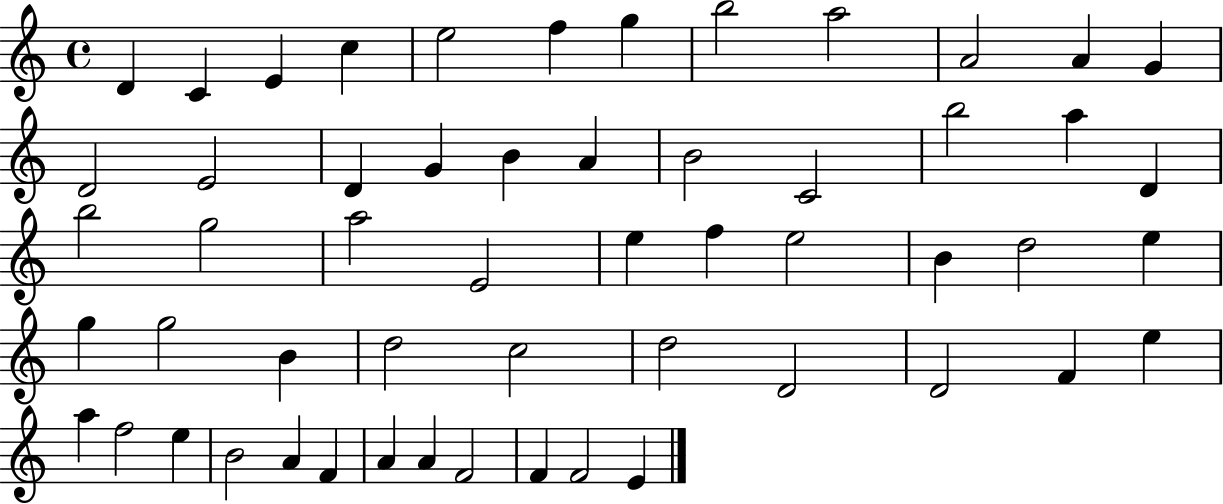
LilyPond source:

{
  \clef treble
  \time 4/4
  \defaultTimeSignature
  \key c \major
  d'4 c'4 e'4 c''4 | e''2 f''4 g''4 | b''2 a''2 | a'2 a'4 g'4 | \break d'2 e'2 | d'4 g'4 b'4 a'4 | b'2 c'2 | b''2 a''4 d'4 | \break b''2 g''2 | a''2 e'2 | e''4 f''4 e''2 | b'4 d''2 e''4 | \break g''4 g''2 b'4 | d''2 c''2 | d''2 d'2 | d'2 f'4 e''4 | \break a''4 f''2 e''4 | b'2 a'4 f'4 | a'4 a'4 f'2 | f'4 f'2 e'4 | \break \bar "|."
}